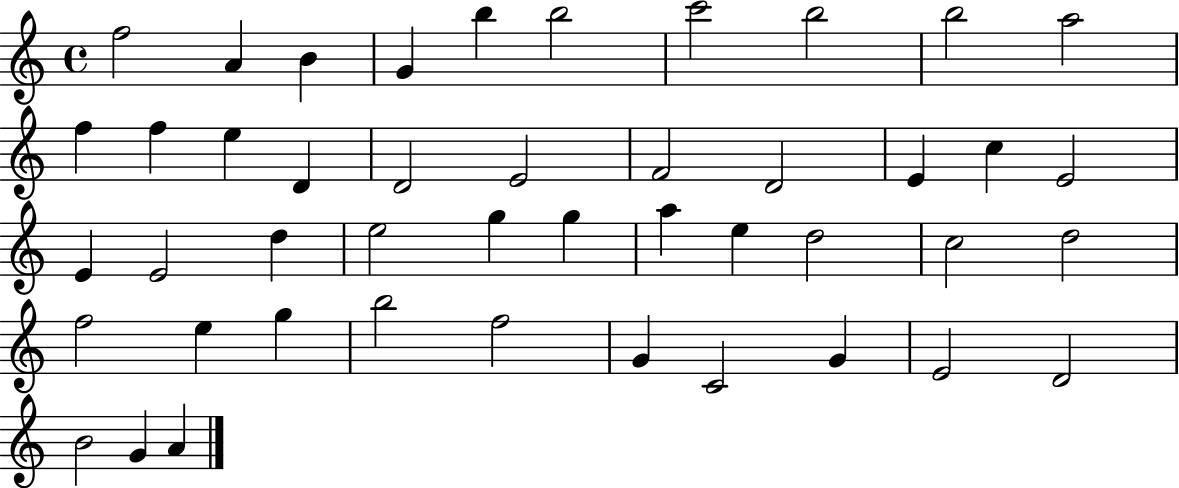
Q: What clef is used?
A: treble